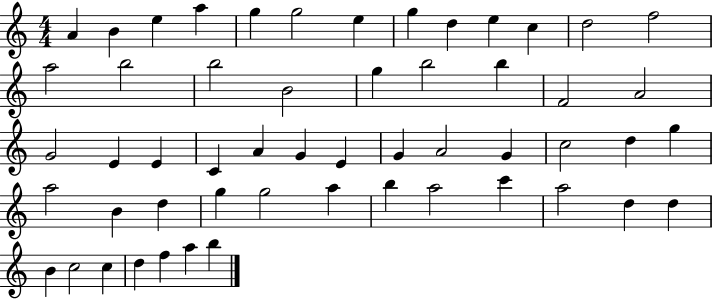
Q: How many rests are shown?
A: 0